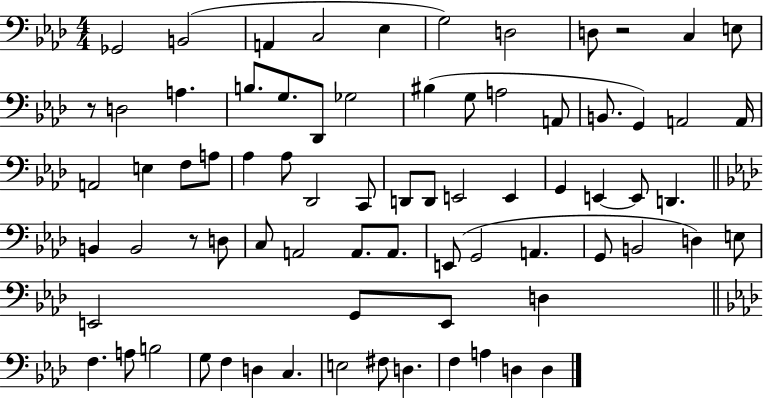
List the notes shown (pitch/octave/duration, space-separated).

Gb2/h B2/h A2/q C3/h Eb3/q G3/h D3/h D3/e R/h C3/q E3/e R/e D3/h A3/q. B3/e. G3/e. Db2/e Gb3/h B#3/q G3/e A3/h A2/e B2/e. G2/q A2/h A2/s A2/h E3/q F3/e A3/e Ab3/q Ab3/e Db2/h C2/e D2/e D2/e E2/h E2/q G2/q E2/q E2/e D2/q. B2/q B2/h R/e D3/e C3/e A2/h A2/e. A2/e. E2/e G2/h A2/q. G2/e B2/h D3/q E3/e E2/h G2/e E2/e D3/q F3/q. A3/e B3/h G3/e F3/q D3/q C3/q. E3/h F#3/e D3/q. F3/q A3/q D3/q D3/q